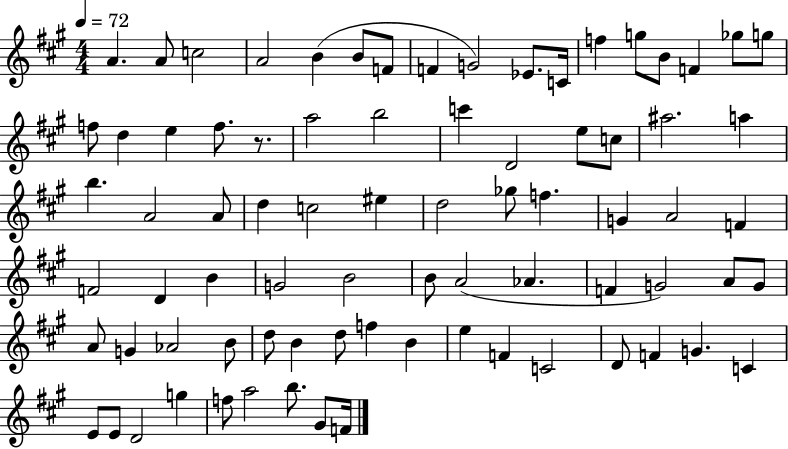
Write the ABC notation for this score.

X:1
T:
M:4/4
L:1/8
Q:1/4=72
K:A
A3 A =c4 | A4 (B2 B =F | =F2 =G4) _E3/2 =C/2 | =f2 =g B =F2 _g =g |
=f d2 e2 =f3/2 z3/2 | a4 b4 | =c'2 D4 e =c | ^a6 =a2 |
b3 A4 A | d2 =c4 ^e2 | d4 _g =f3 | =G2 A4 =F2 |
=F4 D2 B2 | =G4 B4 | B (A4 _A3 | =F2 =G4) A =G |
A =G2 _A4 B | d B2 d =f2 B2 | e2 =F2 =C4 | D =F2 =G3 =C2 |
E E D4 =g2 | =f a4 b3/2 G =F/2 |]